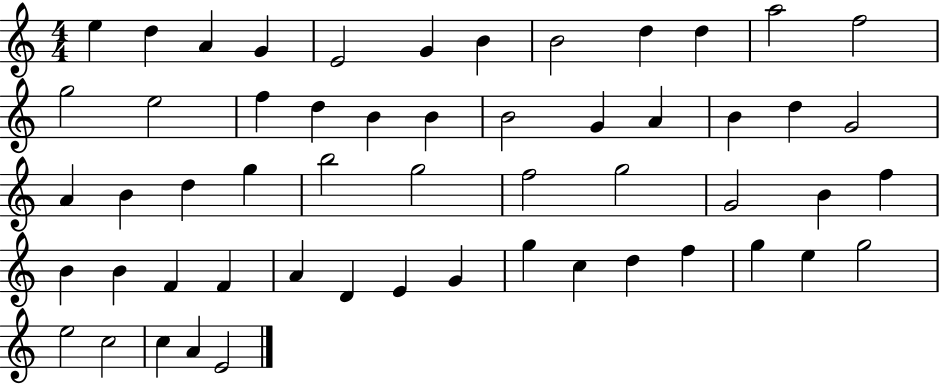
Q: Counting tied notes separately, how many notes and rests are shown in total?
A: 55